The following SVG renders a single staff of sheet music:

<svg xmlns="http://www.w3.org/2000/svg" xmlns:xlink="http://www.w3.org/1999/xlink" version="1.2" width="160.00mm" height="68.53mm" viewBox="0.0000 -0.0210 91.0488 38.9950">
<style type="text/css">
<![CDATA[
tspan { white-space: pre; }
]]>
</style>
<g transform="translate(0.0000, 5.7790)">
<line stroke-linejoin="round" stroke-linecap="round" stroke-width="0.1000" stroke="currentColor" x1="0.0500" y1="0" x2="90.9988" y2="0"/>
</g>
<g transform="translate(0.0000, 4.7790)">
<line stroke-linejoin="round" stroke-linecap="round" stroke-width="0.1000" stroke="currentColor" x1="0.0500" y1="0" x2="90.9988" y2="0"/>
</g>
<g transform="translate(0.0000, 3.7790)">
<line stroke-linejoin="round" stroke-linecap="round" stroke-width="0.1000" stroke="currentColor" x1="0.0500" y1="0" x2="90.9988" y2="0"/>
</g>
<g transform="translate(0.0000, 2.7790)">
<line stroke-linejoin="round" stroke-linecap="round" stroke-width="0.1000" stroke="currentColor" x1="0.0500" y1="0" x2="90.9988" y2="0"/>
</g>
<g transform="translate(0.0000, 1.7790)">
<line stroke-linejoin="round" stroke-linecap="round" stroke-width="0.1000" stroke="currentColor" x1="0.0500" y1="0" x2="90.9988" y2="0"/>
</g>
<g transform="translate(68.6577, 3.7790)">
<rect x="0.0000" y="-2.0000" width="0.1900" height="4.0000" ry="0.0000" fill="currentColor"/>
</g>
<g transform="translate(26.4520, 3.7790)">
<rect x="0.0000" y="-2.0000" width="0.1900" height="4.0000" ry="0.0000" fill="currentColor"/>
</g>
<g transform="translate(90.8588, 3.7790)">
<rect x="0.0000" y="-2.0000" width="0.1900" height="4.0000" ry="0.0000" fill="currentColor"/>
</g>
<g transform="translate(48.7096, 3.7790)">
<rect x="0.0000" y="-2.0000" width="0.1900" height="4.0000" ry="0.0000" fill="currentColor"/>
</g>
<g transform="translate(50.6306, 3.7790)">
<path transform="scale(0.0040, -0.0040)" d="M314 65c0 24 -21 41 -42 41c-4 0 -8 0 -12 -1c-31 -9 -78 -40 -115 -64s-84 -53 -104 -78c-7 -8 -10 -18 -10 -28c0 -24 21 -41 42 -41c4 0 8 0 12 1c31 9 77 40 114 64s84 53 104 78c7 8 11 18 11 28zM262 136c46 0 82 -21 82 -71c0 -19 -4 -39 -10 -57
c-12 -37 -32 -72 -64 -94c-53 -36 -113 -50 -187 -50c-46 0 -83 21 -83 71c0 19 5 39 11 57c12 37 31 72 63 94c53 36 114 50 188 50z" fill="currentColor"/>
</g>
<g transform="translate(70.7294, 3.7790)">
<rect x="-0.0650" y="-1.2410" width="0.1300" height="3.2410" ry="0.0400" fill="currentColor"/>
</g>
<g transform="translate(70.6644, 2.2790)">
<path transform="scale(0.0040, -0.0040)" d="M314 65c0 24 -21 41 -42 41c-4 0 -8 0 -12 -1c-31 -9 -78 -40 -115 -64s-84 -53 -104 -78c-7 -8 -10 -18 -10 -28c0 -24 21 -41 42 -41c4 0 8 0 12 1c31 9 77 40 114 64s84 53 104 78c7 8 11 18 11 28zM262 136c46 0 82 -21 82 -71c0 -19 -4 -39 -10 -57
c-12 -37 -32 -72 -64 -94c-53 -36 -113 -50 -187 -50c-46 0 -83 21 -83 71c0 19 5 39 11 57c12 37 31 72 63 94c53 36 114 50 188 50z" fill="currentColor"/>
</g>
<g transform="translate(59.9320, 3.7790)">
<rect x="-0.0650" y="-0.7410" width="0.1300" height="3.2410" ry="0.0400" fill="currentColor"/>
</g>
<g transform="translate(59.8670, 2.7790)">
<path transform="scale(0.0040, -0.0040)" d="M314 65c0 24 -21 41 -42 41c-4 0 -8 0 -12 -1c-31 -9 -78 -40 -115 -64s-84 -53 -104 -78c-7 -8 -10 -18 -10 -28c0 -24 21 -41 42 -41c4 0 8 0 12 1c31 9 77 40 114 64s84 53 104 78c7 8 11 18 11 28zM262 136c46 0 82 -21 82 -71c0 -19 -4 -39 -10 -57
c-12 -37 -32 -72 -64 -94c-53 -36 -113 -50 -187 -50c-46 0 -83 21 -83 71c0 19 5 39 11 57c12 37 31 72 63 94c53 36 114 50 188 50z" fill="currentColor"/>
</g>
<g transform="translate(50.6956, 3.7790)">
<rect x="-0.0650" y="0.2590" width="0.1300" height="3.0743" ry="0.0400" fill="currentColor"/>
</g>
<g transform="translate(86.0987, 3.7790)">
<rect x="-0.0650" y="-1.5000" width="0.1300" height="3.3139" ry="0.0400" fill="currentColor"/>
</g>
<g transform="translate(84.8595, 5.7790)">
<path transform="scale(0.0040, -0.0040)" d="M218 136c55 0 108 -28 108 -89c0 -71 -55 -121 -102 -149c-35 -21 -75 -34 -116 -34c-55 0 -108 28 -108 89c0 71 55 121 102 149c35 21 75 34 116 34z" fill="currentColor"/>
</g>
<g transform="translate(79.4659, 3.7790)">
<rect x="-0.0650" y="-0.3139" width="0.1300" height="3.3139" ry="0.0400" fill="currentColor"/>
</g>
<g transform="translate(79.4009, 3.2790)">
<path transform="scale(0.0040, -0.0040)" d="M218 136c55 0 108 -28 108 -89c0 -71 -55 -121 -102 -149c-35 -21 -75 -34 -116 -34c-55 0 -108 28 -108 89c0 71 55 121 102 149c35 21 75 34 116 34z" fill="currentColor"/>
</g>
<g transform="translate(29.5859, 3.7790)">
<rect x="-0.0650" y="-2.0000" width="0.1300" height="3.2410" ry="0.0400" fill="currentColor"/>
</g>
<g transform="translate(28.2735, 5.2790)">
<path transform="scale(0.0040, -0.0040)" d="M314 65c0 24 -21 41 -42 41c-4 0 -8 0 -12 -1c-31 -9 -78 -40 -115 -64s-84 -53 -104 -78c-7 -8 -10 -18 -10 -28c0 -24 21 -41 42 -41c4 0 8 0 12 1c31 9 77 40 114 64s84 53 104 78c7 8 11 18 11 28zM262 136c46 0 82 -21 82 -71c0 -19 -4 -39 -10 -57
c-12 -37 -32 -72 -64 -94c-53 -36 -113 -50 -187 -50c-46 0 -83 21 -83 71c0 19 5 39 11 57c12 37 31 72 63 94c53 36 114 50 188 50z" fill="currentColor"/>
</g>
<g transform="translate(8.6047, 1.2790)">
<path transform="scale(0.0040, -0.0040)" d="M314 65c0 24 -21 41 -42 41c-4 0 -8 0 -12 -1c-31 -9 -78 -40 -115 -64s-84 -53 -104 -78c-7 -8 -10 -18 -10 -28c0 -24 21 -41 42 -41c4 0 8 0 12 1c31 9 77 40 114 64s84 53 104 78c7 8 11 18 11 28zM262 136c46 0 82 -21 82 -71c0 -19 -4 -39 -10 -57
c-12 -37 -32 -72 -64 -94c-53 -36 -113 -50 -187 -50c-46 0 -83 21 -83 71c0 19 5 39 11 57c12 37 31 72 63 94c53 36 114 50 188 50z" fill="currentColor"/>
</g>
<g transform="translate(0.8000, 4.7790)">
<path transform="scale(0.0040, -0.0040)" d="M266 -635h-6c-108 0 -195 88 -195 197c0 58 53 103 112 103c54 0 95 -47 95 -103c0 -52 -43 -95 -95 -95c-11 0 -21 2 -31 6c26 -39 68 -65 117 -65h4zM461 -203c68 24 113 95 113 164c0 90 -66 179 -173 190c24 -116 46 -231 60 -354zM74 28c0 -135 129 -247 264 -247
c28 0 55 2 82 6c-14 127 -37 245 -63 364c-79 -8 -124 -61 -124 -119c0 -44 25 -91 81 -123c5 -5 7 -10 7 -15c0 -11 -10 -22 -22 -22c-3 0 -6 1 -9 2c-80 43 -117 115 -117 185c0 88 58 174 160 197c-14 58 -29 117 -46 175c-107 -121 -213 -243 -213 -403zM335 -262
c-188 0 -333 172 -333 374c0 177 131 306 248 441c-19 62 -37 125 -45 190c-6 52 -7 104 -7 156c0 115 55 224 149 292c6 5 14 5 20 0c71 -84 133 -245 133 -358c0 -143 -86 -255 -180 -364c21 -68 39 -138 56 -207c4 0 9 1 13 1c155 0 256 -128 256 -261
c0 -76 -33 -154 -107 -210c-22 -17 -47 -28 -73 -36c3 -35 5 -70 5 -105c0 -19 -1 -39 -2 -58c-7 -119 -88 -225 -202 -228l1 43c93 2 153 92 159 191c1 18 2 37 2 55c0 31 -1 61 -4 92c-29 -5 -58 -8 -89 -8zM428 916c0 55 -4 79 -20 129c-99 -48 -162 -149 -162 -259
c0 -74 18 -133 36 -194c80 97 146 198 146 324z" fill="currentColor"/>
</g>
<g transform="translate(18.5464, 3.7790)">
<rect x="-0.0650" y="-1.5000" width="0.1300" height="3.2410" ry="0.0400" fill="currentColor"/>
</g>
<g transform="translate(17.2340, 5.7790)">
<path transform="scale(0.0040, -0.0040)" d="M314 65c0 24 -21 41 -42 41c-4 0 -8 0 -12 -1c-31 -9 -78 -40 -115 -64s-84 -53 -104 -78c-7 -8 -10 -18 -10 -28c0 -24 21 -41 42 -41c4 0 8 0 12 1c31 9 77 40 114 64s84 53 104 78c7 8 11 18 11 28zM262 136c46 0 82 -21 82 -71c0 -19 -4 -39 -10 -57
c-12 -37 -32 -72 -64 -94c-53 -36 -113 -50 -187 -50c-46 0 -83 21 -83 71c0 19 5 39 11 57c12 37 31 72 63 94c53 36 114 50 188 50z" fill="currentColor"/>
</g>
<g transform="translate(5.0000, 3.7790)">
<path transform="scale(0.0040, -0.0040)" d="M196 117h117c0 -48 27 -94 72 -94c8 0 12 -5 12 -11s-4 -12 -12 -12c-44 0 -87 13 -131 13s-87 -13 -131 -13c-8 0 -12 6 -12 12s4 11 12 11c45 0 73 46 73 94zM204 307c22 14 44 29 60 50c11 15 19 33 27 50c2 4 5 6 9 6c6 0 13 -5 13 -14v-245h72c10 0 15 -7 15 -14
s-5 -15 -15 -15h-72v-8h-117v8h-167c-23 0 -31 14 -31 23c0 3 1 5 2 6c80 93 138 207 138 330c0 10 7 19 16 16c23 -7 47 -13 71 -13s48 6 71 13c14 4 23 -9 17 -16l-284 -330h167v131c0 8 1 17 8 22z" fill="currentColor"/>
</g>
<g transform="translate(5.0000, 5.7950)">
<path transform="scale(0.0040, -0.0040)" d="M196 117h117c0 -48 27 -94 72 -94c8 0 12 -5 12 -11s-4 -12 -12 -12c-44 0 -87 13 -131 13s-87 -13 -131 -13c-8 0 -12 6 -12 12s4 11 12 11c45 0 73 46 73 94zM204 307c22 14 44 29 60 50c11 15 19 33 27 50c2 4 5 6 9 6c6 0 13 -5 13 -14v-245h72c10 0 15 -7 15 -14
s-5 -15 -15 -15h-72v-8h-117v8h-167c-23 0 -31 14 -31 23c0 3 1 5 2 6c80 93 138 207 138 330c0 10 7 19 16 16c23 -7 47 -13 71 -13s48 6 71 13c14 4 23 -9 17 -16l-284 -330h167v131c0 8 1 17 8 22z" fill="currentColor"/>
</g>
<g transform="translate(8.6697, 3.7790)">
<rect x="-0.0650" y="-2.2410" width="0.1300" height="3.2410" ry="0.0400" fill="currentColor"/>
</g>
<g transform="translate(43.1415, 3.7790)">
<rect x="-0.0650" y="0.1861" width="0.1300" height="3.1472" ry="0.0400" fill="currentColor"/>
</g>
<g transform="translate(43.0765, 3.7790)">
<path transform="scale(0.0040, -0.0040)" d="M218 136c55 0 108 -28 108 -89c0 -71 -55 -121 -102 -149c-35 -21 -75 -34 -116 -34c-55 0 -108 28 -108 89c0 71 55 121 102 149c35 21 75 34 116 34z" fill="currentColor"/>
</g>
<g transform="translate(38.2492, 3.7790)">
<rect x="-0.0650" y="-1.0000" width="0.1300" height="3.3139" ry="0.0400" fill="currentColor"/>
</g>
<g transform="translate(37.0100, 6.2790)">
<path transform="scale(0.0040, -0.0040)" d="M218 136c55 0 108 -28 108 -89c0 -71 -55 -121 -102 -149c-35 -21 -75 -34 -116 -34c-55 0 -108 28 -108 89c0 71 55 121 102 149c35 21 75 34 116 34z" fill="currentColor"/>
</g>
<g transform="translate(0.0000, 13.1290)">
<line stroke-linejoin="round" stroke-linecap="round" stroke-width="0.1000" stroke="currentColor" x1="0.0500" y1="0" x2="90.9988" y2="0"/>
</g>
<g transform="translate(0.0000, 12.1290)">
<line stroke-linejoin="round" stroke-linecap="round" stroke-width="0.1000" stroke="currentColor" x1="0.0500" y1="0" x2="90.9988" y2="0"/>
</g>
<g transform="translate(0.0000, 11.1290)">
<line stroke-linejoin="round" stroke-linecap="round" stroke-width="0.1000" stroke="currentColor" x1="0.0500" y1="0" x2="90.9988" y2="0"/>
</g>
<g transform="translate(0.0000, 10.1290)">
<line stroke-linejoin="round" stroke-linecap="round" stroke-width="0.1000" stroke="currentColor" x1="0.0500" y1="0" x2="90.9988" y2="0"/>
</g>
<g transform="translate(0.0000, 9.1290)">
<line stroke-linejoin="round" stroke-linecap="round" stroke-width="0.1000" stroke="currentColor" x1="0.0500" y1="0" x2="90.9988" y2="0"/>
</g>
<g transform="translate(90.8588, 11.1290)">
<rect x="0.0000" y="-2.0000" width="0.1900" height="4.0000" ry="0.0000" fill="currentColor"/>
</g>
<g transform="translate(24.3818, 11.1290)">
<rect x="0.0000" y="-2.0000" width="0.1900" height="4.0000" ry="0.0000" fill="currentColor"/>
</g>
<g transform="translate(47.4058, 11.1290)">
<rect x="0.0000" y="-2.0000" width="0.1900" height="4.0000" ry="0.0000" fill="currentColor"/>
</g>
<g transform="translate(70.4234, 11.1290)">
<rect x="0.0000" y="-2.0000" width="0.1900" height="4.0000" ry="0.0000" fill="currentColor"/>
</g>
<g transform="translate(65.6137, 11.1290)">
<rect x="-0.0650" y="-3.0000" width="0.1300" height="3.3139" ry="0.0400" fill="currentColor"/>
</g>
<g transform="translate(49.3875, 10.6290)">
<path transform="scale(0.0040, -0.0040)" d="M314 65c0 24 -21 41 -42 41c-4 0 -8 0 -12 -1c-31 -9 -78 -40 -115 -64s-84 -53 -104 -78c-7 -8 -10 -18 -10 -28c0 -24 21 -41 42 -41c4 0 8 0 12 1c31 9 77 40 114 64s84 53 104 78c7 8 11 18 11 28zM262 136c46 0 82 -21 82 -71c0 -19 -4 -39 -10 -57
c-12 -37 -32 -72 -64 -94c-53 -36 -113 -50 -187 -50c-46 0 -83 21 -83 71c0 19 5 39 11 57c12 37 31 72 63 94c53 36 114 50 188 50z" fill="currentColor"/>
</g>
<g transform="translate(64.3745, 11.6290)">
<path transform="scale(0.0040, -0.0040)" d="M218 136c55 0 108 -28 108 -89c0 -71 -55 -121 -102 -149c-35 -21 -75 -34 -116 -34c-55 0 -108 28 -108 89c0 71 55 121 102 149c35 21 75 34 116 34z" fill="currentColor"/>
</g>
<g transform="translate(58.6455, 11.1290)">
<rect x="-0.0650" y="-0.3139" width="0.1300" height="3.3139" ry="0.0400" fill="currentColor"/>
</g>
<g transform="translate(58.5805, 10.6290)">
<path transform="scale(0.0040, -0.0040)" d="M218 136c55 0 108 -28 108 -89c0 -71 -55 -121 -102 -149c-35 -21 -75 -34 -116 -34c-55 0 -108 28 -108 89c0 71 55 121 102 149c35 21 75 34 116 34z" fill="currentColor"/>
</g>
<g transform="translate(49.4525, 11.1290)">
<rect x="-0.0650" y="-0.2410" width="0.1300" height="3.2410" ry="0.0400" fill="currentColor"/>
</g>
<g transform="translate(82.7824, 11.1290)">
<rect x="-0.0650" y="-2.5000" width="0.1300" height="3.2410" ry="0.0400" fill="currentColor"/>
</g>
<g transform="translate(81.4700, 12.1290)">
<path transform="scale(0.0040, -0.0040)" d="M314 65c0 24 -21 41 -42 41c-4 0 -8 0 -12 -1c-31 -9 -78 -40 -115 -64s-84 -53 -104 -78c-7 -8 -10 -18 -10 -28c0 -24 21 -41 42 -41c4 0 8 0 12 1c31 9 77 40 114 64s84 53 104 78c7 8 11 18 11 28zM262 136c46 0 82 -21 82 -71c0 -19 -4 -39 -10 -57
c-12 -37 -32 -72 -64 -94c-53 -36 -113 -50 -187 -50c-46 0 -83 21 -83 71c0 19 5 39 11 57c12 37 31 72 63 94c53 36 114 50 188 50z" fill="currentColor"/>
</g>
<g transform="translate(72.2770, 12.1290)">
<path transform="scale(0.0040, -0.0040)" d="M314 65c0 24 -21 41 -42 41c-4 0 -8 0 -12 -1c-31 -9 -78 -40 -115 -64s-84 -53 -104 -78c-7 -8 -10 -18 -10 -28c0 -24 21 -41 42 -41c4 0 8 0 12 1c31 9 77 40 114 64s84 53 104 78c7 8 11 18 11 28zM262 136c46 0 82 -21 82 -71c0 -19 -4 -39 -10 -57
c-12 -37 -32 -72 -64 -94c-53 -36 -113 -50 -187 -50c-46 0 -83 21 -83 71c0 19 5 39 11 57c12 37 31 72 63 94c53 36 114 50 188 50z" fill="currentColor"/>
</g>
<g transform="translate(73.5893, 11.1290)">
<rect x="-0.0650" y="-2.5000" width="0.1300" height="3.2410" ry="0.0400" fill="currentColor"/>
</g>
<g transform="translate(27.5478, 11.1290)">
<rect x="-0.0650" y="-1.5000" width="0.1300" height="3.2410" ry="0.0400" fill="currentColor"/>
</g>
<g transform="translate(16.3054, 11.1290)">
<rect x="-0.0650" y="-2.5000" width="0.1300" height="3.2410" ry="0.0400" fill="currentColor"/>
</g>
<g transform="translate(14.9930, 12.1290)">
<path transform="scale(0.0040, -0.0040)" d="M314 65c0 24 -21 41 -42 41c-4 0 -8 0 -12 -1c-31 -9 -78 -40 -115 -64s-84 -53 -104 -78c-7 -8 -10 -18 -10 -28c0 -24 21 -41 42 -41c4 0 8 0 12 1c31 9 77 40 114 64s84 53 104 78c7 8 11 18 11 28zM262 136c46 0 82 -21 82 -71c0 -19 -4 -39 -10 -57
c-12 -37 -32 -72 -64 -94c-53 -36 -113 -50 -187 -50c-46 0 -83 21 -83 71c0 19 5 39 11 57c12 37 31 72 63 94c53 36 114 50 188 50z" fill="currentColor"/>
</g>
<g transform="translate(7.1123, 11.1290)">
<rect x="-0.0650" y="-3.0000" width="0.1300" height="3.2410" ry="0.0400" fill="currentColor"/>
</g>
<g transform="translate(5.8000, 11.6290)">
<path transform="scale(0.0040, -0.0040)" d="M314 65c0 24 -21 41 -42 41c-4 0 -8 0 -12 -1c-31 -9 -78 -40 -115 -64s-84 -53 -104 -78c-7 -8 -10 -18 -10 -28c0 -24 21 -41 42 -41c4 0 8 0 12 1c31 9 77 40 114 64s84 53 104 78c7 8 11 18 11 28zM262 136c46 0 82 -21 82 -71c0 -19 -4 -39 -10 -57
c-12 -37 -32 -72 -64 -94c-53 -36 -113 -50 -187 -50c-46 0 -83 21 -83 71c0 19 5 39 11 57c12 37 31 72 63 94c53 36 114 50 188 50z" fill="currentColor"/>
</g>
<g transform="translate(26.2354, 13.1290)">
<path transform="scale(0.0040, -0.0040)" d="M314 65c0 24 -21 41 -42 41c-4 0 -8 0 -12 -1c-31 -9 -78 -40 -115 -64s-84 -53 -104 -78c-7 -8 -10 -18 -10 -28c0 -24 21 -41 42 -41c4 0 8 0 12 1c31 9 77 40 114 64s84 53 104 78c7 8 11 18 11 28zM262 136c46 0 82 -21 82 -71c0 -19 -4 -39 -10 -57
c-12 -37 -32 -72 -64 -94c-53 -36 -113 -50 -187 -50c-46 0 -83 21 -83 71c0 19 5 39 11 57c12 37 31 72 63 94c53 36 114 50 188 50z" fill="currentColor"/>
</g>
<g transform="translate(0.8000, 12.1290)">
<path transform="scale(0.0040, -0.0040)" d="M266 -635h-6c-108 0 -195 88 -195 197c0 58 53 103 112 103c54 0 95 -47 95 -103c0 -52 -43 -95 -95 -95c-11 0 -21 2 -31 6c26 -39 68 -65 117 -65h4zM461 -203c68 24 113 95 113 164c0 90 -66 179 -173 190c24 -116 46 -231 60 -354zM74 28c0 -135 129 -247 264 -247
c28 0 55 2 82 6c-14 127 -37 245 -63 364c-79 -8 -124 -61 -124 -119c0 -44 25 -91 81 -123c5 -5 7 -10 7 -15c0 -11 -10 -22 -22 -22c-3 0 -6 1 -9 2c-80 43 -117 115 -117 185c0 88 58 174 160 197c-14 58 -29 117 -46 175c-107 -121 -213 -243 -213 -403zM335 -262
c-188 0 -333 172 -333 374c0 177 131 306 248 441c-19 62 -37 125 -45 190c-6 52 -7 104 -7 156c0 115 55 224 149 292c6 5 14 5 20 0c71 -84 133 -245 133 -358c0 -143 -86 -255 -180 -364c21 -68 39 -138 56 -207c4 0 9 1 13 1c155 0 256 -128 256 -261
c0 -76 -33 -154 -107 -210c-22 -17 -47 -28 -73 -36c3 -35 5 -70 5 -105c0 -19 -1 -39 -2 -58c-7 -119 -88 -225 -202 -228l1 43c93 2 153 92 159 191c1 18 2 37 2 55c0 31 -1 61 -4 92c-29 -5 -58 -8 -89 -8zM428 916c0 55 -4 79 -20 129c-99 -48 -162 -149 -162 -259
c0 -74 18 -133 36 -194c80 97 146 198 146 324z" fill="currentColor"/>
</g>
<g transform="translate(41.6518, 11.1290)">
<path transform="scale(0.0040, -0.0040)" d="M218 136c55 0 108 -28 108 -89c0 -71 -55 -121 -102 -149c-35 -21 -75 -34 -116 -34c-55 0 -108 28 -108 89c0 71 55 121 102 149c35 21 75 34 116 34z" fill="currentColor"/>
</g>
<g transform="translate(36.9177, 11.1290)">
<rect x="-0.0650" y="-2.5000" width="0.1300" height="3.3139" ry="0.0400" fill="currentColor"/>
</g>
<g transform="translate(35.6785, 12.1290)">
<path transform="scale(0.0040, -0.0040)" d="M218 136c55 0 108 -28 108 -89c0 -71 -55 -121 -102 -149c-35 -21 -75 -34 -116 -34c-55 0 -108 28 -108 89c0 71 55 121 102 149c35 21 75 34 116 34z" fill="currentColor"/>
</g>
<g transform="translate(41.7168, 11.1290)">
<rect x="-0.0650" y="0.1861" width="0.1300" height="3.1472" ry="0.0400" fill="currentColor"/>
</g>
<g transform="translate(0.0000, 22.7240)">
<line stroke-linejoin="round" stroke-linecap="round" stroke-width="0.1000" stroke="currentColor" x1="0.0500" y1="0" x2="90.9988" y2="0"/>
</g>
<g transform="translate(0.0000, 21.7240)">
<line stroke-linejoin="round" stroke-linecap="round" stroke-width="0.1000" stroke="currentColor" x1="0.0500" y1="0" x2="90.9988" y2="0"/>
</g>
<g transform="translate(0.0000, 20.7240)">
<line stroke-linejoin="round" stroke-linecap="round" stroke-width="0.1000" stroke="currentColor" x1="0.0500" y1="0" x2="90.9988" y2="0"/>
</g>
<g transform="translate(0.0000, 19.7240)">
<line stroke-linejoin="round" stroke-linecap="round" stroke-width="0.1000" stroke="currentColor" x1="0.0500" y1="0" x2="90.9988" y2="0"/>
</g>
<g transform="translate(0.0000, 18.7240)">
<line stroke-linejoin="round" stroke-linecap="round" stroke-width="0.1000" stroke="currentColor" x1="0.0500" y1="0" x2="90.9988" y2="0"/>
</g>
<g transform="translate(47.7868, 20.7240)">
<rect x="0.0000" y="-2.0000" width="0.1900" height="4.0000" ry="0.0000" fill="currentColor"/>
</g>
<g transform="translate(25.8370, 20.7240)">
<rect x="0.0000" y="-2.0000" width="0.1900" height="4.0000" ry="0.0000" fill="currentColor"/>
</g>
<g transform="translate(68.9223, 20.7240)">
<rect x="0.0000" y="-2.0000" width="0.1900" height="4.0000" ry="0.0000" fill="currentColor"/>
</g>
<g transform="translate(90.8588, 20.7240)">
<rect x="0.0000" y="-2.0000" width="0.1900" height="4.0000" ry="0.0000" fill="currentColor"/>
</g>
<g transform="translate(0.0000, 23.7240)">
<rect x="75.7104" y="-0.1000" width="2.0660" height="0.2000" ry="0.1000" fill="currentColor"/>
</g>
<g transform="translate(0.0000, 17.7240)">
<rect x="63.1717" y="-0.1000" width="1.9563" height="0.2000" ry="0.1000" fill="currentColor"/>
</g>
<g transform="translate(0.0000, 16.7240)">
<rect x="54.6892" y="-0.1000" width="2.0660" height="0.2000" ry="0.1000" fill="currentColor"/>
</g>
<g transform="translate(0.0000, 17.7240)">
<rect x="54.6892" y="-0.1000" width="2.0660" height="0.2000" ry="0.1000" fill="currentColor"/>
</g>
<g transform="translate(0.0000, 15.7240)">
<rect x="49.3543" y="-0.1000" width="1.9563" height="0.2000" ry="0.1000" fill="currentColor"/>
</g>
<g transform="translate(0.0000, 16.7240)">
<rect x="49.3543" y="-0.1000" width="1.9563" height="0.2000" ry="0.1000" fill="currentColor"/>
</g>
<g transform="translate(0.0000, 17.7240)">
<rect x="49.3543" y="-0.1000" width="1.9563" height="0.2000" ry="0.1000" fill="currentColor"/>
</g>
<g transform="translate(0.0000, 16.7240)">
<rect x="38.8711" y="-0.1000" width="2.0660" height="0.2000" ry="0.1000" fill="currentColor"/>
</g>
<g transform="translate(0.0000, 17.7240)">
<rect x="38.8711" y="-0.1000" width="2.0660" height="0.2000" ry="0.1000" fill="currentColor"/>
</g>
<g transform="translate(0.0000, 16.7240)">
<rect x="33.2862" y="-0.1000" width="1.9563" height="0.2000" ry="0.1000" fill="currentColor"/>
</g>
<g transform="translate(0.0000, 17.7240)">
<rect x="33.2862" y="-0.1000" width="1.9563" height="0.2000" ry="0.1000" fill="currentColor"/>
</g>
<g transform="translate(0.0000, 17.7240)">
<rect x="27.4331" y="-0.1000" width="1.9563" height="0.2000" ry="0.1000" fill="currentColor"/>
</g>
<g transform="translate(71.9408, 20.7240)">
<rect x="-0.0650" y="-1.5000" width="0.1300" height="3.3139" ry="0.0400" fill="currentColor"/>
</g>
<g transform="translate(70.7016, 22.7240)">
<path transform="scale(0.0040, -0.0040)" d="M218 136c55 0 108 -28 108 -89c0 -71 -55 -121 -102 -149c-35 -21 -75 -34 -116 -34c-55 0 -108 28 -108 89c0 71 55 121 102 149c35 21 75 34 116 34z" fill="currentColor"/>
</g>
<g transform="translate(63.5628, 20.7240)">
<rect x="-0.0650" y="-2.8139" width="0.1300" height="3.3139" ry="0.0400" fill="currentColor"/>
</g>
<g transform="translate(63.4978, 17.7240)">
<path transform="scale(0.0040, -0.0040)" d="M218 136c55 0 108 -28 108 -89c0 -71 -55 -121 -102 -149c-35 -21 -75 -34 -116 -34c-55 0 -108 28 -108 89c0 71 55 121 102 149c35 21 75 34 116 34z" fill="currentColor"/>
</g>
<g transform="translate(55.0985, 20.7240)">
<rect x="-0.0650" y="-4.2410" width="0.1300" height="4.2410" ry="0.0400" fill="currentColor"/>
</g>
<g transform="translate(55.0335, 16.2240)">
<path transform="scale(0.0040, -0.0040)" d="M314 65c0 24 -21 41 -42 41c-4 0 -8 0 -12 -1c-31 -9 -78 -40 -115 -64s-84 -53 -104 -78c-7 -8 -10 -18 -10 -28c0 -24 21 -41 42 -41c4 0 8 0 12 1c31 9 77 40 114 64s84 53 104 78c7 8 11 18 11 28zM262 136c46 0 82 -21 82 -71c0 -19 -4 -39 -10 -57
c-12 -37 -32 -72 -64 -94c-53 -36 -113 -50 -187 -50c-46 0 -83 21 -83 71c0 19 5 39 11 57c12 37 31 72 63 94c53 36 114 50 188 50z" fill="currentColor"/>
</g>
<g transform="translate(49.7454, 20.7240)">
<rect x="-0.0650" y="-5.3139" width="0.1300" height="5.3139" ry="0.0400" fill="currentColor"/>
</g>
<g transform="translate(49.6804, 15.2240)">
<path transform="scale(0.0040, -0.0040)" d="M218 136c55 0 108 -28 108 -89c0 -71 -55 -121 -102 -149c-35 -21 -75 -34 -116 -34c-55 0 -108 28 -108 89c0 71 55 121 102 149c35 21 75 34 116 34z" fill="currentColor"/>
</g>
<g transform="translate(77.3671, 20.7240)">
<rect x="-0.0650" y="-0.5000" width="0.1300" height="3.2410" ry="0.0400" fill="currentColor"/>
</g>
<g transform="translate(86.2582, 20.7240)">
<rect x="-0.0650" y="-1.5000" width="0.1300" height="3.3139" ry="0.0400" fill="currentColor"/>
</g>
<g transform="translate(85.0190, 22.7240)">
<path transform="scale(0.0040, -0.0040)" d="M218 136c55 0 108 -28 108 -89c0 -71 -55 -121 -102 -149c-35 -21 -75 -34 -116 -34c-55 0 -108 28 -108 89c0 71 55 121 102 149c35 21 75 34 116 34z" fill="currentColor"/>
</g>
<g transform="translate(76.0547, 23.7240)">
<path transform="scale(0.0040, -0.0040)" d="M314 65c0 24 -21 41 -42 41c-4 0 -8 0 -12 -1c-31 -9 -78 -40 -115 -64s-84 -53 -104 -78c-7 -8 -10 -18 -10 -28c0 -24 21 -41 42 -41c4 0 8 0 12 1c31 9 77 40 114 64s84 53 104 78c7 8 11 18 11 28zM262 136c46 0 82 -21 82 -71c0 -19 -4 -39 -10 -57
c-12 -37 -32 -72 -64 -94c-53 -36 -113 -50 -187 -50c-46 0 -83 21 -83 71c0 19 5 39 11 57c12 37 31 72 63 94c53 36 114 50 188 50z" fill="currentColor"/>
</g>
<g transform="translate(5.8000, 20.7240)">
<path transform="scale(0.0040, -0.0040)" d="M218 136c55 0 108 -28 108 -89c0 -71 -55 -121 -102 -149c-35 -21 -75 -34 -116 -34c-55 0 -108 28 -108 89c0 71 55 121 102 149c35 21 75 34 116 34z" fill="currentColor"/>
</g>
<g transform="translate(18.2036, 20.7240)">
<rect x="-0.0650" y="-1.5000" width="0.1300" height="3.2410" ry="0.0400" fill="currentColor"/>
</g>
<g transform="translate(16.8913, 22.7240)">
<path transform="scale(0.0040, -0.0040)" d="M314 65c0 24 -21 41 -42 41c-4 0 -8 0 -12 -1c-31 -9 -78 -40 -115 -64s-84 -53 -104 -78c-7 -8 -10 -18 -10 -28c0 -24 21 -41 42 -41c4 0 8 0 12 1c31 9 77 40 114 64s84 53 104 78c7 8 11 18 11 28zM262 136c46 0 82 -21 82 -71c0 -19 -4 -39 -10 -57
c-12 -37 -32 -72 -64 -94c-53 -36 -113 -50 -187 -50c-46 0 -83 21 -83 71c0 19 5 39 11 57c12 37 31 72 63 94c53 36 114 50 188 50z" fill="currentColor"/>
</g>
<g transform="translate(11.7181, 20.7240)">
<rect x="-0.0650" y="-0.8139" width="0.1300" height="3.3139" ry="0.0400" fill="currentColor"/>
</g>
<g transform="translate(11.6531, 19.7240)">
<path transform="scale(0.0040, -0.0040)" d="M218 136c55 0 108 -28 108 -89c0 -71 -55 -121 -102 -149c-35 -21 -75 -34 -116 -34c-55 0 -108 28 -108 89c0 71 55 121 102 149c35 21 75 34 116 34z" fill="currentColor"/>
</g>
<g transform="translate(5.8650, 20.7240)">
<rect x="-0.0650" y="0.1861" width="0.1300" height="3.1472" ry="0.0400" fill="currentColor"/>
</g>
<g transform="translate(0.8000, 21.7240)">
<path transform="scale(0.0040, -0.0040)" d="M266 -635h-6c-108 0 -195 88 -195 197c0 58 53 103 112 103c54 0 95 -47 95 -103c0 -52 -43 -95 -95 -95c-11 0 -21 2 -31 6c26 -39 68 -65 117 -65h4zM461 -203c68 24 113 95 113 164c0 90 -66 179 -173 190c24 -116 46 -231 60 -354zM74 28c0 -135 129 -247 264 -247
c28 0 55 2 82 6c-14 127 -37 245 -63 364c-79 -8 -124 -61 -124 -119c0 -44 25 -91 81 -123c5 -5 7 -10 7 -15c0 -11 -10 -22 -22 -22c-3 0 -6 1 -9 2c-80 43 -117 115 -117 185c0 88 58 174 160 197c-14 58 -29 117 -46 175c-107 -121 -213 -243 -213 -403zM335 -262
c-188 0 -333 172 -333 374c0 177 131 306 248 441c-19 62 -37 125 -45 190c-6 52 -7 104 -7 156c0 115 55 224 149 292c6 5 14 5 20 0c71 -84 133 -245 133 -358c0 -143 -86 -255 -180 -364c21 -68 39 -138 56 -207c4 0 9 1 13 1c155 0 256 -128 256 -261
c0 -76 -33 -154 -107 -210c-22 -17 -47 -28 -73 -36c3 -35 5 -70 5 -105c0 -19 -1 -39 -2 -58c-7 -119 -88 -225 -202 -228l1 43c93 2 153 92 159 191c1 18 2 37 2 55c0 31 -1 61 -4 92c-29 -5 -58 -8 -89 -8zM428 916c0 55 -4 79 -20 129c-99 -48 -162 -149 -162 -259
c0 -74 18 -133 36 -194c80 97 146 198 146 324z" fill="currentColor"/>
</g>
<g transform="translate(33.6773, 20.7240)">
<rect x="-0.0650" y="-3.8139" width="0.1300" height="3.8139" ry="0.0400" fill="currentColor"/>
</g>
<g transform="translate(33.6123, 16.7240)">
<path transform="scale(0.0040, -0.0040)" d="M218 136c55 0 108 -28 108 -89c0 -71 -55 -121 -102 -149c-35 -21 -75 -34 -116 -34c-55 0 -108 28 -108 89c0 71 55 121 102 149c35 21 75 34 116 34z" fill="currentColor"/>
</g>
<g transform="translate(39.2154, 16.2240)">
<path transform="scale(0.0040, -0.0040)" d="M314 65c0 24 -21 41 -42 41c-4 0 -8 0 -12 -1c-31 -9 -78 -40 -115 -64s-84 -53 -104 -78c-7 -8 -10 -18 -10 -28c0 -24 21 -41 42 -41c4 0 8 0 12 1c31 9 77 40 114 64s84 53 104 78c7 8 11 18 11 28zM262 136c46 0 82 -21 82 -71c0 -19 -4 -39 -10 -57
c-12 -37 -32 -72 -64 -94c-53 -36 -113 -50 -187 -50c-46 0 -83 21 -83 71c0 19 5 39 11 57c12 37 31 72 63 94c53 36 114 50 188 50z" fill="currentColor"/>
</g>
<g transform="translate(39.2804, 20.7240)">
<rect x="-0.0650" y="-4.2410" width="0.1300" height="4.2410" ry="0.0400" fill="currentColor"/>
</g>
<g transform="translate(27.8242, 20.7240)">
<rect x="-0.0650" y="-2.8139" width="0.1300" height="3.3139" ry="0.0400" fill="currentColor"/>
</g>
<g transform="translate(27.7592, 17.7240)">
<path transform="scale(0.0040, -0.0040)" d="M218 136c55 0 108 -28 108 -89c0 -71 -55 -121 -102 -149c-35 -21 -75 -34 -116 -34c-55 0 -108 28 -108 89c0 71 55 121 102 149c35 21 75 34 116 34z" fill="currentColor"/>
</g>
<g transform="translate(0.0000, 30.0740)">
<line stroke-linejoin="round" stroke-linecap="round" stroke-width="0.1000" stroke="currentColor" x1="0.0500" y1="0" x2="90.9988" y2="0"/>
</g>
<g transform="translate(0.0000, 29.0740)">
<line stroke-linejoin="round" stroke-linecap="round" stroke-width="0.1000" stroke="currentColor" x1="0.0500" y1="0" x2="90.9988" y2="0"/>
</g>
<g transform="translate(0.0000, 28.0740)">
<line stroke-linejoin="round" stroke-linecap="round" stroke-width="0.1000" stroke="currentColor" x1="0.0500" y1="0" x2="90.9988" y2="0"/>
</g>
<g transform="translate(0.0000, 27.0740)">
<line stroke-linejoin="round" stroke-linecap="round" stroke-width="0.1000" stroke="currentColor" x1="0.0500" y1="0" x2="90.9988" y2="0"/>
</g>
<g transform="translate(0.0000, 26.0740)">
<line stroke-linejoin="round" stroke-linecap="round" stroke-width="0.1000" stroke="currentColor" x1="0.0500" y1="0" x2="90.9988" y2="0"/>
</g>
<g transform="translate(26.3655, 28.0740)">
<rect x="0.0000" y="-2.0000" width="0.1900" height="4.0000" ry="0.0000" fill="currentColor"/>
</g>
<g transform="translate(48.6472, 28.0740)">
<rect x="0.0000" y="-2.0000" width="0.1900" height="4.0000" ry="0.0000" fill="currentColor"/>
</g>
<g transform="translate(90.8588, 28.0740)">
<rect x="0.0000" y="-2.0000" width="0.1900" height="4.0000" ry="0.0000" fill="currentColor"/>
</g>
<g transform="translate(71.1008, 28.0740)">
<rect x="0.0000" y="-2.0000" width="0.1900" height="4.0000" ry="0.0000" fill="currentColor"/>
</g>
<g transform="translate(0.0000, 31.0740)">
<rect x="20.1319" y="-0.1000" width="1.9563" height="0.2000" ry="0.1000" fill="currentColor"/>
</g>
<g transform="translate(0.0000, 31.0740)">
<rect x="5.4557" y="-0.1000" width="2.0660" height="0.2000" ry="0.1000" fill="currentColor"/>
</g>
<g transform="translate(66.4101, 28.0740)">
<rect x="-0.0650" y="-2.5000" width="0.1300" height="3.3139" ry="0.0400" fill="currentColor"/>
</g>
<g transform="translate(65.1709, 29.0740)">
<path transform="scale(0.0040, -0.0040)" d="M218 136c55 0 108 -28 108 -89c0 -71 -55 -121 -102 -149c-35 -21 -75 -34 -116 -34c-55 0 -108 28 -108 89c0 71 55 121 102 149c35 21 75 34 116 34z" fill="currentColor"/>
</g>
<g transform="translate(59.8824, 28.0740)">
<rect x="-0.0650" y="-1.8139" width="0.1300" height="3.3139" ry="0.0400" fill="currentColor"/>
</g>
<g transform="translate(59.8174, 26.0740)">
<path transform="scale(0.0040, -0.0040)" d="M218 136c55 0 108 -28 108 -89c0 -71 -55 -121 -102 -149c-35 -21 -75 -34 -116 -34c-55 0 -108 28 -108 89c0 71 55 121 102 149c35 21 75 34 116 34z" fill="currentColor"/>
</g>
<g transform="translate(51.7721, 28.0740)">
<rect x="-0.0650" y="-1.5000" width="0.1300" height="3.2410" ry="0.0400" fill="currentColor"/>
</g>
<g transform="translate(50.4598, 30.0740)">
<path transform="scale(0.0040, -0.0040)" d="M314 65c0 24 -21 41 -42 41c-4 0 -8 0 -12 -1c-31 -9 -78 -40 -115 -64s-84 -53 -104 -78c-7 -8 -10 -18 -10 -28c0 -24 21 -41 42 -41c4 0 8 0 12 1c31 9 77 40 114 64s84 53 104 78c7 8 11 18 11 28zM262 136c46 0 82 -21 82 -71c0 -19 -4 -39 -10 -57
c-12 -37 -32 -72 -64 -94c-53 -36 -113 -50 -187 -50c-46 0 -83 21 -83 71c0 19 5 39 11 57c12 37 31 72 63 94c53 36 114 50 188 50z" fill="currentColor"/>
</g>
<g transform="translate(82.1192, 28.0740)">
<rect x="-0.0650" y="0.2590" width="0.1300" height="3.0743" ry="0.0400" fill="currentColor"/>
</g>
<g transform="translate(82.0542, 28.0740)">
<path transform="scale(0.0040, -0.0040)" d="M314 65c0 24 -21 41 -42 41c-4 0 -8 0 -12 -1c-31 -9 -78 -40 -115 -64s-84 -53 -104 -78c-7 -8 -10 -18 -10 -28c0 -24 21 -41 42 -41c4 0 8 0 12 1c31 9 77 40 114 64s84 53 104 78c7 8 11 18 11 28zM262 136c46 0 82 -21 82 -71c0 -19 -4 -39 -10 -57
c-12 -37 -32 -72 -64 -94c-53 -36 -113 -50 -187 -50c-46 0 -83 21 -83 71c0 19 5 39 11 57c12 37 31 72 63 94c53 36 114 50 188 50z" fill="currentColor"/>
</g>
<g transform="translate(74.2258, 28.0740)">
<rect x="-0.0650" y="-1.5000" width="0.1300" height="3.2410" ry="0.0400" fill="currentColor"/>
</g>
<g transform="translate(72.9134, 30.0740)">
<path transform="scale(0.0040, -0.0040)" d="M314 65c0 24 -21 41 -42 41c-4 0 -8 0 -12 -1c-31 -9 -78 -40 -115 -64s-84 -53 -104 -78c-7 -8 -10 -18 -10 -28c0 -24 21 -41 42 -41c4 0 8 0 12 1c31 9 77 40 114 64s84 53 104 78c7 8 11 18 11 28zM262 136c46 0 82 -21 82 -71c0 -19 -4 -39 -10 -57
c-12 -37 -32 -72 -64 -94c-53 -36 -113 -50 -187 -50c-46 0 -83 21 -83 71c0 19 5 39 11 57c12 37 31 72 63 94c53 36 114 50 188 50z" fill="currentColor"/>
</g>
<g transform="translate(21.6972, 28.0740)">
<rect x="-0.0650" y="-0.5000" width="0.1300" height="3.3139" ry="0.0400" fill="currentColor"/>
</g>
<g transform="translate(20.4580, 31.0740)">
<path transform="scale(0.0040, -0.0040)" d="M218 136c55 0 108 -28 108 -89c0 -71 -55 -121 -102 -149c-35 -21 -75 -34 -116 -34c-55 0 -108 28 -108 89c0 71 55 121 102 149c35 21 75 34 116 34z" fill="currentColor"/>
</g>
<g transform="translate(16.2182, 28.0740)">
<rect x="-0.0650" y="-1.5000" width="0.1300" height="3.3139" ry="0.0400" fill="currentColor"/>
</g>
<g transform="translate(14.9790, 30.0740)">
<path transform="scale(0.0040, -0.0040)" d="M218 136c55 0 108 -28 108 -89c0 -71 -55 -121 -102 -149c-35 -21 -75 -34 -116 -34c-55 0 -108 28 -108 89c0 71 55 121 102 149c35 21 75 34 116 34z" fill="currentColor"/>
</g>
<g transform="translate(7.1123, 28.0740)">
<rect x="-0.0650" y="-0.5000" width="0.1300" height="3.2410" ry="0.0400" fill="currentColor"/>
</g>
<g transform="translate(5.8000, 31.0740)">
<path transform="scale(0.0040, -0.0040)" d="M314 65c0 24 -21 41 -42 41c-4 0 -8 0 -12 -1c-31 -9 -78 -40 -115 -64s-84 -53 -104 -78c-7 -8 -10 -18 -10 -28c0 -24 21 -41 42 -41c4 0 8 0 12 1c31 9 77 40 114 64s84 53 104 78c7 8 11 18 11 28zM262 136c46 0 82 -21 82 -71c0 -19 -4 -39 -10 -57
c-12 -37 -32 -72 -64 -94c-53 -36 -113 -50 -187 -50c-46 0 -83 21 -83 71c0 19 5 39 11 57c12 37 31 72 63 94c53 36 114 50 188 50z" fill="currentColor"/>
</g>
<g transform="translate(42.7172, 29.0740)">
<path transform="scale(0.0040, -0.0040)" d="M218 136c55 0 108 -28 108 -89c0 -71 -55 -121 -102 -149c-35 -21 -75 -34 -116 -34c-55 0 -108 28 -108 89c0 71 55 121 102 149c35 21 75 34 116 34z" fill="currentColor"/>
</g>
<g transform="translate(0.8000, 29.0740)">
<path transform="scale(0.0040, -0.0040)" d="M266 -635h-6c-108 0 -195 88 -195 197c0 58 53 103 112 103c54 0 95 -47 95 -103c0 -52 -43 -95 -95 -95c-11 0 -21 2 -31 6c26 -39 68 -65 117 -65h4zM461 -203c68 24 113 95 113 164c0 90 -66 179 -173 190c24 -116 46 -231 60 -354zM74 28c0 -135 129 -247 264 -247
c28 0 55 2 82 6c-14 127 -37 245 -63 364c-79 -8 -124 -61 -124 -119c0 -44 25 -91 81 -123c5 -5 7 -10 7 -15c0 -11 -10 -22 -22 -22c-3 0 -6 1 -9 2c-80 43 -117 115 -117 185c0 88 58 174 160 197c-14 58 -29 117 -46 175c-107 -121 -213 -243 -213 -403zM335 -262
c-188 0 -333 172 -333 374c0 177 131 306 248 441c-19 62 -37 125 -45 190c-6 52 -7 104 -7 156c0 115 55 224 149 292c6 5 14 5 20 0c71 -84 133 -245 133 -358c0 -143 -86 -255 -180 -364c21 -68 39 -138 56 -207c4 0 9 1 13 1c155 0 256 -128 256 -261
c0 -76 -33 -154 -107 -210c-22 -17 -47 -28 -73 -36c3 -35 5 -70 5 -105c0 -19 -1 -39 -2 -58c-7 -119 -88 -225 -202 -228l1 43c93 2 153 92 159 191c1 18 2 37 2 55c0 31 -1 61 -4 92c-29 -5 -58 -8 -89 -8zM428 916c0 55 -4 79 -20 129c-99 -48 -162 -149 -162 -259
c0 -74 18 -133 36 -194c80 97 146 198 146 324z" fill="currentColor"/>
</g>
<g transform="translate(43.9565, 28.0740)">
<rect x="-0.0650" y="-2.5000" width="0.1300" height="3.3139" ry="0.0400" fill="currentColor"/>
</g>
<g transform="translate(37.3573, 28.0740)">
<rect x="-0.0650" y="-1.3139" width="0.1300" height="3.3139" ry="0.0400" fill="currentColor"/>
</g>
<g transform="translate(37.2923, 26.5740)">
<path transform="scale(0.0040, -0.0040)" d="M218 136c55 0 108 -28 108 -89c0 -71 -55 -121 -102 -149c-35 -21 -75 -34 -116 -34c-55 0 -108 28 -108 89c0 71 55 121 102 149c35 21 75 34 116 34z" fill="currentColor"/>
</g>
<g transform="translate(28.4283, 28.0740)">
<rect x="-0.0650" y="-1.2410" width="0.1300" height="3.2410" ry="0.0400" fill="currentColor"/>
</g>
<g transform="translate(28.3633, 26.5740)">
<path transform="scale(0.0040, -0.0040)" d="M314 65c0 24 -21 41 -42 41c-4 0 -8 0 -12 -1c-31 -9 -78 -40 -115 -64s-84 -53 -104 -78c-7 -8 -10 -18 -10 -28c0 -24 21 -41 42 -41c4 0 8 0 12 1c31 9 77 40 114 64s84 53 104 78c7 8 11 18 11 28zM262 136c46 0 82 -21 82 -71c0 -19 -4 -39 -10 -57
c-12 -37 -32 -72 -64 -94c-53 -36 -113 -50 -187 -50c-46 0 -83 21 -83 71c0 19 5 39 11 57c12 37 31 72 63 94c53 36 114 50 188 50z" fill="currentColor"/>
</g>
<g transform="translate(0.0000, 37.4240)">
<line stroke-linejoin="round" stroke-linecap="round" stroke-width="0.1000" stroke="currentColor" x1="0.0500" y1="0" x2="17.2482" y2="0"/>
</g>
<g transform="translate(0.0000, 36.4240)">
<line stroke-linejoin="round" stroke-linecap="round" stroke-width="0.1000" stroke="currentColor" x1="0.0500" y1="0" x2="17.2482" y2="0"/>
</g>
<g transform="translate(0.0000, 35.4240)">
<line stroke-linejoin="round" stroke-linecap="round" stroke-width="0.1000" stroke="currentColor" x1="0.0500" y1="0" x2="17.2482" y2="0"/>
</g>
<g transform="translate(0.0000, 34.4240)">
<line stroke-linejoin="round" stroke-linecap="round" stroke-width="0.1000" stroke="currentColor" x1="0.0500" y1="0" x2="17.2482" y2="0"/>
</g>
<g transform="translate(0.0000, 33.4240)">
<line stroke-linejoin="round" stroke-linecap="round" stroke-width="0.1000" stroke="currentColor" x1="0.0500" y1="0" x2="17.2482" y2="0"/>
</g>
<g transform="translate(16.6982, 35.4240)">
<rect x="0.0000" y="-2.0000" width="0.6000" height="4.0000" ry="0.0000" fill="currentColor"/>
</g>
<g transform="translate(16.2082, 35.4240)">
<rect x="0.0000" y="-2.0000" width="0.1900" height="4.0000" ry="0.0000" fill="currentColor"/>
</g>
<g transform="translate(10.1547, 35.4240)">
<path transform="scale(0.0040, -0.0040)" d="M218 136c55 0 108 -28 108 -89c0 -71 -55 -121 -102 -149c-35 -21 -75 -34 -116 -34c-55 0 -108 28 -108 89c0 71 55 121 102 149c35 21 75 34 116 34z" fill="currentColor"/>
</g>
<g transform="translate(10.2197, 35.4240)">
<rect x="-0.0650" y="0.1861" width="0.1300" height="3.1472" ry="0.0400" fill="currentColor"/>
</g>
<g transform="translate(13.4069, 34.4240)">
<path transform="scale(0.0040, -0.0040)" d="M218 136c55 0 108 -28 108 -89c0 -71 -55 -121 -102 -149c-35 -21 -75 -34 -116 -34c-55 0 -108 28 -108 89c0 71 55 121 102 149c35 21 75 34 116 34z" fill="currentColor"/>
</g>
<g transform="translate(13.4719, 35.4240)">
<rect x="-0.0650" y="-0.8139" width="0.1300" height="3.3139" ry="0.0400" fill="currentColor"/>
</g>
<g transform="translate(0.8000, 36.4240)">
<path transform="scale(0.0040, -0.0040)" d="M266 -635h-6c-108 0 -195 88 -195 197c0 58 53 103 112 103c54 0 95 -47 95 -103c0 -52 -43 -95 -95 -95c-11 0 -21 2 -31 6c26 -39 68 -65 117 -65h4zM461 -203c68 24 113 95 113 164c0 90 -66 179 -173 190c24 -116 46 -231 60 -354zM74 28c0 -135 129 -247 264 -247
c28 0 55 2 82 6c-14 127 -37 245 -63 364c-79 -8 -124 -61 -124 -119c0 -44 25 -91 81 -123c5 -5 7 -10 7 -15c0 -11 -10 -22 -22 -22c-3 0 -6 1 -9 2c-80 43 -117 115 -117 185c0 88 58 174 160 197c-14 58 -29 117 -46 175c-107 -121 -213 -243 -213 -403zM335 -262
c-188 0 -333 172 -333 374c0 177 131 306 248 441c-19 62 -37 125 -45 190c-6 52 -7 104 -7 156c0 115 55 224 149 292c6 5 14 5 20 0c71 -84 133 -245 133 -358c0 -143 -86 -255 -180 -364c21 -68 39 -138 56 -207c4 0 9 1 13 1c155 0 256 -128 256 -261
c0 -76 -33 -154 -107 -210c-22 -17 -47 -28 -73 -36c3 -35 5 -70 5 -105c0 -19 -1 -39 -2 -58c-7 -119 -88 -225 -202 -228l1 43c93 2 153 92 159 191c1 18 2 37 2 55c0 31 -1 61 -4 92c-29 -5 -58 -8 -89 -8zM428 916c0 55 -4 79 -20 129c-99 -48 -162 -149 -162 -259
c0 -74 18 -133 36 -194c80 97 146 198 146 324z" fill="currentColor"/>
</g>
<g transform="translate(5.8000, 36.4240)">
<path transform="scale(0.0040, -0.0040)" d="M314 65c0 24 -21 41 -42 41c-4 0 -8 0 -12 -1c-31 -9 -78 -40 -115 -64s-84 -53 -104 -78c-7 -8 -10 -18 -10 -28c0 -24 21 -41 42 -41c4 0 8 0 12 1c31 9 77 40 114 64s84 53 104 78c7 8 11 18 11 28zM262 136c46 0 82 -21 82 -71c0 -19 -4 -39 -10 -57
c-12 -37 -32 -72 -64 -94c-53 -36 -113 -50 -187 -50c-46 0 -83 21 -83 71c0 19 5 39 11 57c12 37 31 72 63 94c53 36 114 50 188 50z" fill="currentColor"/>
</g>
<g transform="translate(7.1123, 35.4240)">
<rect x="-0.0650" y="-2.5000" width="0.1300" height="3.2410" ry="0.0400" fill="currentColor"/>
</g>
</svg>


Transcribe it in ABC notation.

X:1
T:
M:4/4
L:1/8
K:C
g4 E4 | F4 D2 B2 | B4 d4 | e4 c2 E2 |
A4 G4 | E4 G2 B2 | c4 c2 A2 | G4 G4 |
B2 d2 E4 | a2 c'2 d'4 | f'2 d'4 a2 | E2 C4 E2 |
C4 E2 C2 | e4 e2 G2 | E4 f2 G2 | E4 B4 |
G4 B2 d2 |]